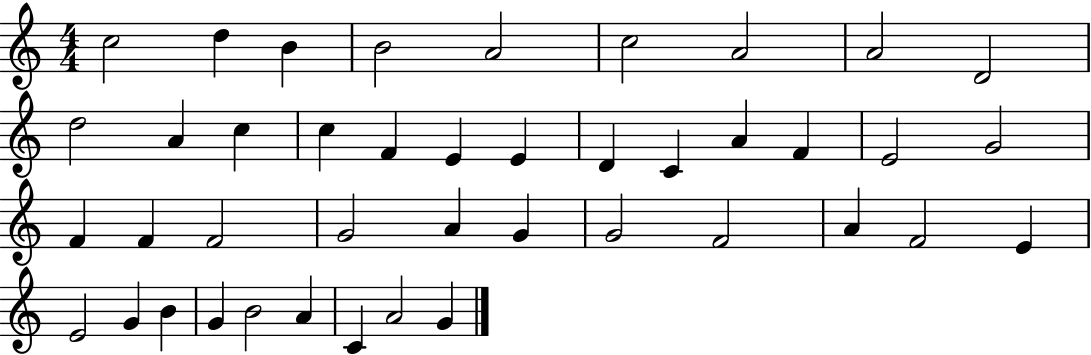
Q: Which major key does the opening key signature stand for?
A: C major